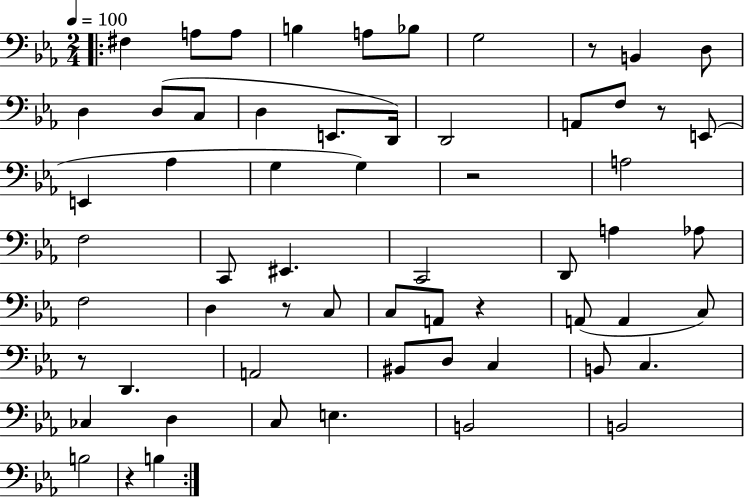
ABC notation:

X:1
T:
M:2/4
L:1/8
Q:1/4=100
K:Eb clef=bass
|: ^F,2 =A, =A, | =B,2 =A, _B, | G,4 | z =B,,2 D, |
D,2 (D, C, | D,2 =E,,3/2 D,,/2) | D,,4 | =A,, F, z (=E,, |
=E,,2 A,2 | G,2 G,2) | z4 | =A,4 |
F,4 | C,, ^E,,3 | C,,4 | D,, =A,2 _A, |
F,4 | D,2 z C, | C, =A,, z2 | (=A,, =A,,2 C,) |
z D,,3 | =A,,4 | ^B,, D, C,2 | =B,, C,3 |
_C,2 D,2 | C, =E,3 | =B,,4 | =B,,4 |
=B,4 | z2 =B,2 :|